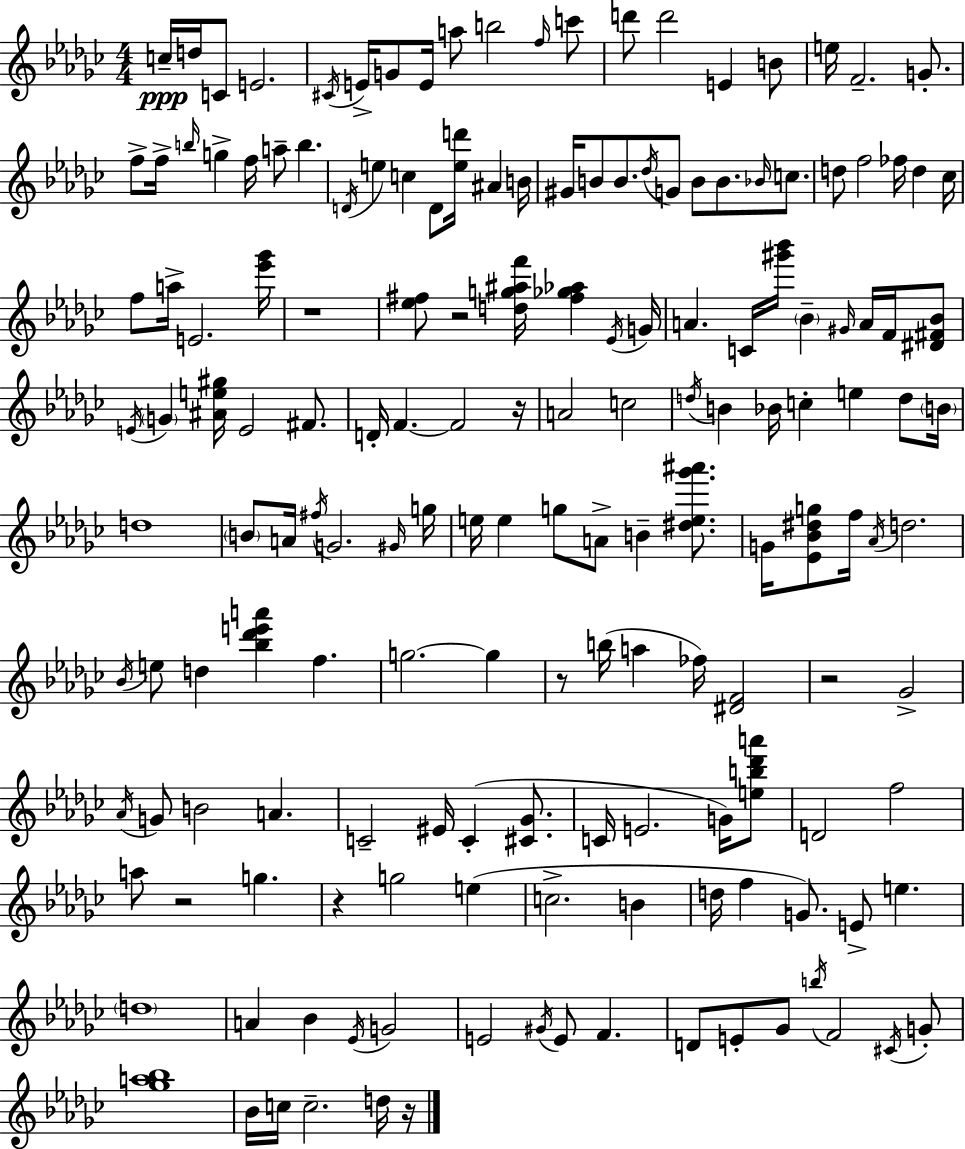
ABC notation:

X:1
T:
M:4/4
L:1/8
K:Ebm
!ppp!!tenuto!=c/2 =d/2 =C =E6 | {/^C/2} !accent!=E/2 =G =E/2 =a =b4 {f/2} =c' | =d' =d'4 =E2 =B | =e/2 !tenuto!F6 .=G3/2 |
!accent!f !accent!f/2 {=b/2} !accent!=g2 f/2 !tenuto!=a =b3 | {/=D/2} =e2 =c2 =D [=e=d']/2 ^A2 =B/2 | ^G/2 =B =B3/2 {/d/2} =G =B =B3/2 {_B/2} =c3/2 | =d f4 _f/2 =d2 c/2 |
f !accent!=a/2 =E6 [_e'g']/2 | z8 | [e^f] z4 [=d=g^a=f']/2 [^f_g_a]2 {/E/2} =G/2 | =A3 =C/2 [^g'b']/2 !tenuto!B2 {^G/2} =A/2 F/2 [^D^FB] |
{/=E/2} =G2 [^A=e^g]/2 =E4 ^F3/2 | .=D/2 F3- F4 z/2 | =A4 =c4 | {/=d/2} =B2 _B/2 .=c2 =e2 =d =B/2 |
=d8 | =B =A/2 {/^f/2} =G6 {^G/2} =g/2 | =e/2 =e2 =g !accent!=A !tenuto!=B2 [^d=e_g'^a']3/2 | =G/2 [EB^d=g] f/2 {/A/2} =d6 |
{/B/2} =e =d2 [b_d'=e'=a']2 f3 | =g6- =g2 | z (=b/2 =a2 _f/2) [^D=F]4 | z4 !accent!G4 |
{/A/2} =G =B4 =A3 | !tenuto!=C4 ^E/2 (.=C2 [^CG]3/2 | =C/2 =E6 =G/2) [=e=bd'=a'] | =D4 f4 |
=a z4 =g3 | z2 =g4 (=e2 | !accent!=c6 =B2 | =d/2 f2 =G3/2) !accent!=E =e3 |
=d8 | =A2 B2 {/E/2} =G4 | =E4 {/^G/2} =E F3 | =D .=E G {/=b/2} F4 {/^C/2} .=G |
[g=ab]8 | B/2 =c/2 !tenuto!=c6 =d/2 z/2 |]